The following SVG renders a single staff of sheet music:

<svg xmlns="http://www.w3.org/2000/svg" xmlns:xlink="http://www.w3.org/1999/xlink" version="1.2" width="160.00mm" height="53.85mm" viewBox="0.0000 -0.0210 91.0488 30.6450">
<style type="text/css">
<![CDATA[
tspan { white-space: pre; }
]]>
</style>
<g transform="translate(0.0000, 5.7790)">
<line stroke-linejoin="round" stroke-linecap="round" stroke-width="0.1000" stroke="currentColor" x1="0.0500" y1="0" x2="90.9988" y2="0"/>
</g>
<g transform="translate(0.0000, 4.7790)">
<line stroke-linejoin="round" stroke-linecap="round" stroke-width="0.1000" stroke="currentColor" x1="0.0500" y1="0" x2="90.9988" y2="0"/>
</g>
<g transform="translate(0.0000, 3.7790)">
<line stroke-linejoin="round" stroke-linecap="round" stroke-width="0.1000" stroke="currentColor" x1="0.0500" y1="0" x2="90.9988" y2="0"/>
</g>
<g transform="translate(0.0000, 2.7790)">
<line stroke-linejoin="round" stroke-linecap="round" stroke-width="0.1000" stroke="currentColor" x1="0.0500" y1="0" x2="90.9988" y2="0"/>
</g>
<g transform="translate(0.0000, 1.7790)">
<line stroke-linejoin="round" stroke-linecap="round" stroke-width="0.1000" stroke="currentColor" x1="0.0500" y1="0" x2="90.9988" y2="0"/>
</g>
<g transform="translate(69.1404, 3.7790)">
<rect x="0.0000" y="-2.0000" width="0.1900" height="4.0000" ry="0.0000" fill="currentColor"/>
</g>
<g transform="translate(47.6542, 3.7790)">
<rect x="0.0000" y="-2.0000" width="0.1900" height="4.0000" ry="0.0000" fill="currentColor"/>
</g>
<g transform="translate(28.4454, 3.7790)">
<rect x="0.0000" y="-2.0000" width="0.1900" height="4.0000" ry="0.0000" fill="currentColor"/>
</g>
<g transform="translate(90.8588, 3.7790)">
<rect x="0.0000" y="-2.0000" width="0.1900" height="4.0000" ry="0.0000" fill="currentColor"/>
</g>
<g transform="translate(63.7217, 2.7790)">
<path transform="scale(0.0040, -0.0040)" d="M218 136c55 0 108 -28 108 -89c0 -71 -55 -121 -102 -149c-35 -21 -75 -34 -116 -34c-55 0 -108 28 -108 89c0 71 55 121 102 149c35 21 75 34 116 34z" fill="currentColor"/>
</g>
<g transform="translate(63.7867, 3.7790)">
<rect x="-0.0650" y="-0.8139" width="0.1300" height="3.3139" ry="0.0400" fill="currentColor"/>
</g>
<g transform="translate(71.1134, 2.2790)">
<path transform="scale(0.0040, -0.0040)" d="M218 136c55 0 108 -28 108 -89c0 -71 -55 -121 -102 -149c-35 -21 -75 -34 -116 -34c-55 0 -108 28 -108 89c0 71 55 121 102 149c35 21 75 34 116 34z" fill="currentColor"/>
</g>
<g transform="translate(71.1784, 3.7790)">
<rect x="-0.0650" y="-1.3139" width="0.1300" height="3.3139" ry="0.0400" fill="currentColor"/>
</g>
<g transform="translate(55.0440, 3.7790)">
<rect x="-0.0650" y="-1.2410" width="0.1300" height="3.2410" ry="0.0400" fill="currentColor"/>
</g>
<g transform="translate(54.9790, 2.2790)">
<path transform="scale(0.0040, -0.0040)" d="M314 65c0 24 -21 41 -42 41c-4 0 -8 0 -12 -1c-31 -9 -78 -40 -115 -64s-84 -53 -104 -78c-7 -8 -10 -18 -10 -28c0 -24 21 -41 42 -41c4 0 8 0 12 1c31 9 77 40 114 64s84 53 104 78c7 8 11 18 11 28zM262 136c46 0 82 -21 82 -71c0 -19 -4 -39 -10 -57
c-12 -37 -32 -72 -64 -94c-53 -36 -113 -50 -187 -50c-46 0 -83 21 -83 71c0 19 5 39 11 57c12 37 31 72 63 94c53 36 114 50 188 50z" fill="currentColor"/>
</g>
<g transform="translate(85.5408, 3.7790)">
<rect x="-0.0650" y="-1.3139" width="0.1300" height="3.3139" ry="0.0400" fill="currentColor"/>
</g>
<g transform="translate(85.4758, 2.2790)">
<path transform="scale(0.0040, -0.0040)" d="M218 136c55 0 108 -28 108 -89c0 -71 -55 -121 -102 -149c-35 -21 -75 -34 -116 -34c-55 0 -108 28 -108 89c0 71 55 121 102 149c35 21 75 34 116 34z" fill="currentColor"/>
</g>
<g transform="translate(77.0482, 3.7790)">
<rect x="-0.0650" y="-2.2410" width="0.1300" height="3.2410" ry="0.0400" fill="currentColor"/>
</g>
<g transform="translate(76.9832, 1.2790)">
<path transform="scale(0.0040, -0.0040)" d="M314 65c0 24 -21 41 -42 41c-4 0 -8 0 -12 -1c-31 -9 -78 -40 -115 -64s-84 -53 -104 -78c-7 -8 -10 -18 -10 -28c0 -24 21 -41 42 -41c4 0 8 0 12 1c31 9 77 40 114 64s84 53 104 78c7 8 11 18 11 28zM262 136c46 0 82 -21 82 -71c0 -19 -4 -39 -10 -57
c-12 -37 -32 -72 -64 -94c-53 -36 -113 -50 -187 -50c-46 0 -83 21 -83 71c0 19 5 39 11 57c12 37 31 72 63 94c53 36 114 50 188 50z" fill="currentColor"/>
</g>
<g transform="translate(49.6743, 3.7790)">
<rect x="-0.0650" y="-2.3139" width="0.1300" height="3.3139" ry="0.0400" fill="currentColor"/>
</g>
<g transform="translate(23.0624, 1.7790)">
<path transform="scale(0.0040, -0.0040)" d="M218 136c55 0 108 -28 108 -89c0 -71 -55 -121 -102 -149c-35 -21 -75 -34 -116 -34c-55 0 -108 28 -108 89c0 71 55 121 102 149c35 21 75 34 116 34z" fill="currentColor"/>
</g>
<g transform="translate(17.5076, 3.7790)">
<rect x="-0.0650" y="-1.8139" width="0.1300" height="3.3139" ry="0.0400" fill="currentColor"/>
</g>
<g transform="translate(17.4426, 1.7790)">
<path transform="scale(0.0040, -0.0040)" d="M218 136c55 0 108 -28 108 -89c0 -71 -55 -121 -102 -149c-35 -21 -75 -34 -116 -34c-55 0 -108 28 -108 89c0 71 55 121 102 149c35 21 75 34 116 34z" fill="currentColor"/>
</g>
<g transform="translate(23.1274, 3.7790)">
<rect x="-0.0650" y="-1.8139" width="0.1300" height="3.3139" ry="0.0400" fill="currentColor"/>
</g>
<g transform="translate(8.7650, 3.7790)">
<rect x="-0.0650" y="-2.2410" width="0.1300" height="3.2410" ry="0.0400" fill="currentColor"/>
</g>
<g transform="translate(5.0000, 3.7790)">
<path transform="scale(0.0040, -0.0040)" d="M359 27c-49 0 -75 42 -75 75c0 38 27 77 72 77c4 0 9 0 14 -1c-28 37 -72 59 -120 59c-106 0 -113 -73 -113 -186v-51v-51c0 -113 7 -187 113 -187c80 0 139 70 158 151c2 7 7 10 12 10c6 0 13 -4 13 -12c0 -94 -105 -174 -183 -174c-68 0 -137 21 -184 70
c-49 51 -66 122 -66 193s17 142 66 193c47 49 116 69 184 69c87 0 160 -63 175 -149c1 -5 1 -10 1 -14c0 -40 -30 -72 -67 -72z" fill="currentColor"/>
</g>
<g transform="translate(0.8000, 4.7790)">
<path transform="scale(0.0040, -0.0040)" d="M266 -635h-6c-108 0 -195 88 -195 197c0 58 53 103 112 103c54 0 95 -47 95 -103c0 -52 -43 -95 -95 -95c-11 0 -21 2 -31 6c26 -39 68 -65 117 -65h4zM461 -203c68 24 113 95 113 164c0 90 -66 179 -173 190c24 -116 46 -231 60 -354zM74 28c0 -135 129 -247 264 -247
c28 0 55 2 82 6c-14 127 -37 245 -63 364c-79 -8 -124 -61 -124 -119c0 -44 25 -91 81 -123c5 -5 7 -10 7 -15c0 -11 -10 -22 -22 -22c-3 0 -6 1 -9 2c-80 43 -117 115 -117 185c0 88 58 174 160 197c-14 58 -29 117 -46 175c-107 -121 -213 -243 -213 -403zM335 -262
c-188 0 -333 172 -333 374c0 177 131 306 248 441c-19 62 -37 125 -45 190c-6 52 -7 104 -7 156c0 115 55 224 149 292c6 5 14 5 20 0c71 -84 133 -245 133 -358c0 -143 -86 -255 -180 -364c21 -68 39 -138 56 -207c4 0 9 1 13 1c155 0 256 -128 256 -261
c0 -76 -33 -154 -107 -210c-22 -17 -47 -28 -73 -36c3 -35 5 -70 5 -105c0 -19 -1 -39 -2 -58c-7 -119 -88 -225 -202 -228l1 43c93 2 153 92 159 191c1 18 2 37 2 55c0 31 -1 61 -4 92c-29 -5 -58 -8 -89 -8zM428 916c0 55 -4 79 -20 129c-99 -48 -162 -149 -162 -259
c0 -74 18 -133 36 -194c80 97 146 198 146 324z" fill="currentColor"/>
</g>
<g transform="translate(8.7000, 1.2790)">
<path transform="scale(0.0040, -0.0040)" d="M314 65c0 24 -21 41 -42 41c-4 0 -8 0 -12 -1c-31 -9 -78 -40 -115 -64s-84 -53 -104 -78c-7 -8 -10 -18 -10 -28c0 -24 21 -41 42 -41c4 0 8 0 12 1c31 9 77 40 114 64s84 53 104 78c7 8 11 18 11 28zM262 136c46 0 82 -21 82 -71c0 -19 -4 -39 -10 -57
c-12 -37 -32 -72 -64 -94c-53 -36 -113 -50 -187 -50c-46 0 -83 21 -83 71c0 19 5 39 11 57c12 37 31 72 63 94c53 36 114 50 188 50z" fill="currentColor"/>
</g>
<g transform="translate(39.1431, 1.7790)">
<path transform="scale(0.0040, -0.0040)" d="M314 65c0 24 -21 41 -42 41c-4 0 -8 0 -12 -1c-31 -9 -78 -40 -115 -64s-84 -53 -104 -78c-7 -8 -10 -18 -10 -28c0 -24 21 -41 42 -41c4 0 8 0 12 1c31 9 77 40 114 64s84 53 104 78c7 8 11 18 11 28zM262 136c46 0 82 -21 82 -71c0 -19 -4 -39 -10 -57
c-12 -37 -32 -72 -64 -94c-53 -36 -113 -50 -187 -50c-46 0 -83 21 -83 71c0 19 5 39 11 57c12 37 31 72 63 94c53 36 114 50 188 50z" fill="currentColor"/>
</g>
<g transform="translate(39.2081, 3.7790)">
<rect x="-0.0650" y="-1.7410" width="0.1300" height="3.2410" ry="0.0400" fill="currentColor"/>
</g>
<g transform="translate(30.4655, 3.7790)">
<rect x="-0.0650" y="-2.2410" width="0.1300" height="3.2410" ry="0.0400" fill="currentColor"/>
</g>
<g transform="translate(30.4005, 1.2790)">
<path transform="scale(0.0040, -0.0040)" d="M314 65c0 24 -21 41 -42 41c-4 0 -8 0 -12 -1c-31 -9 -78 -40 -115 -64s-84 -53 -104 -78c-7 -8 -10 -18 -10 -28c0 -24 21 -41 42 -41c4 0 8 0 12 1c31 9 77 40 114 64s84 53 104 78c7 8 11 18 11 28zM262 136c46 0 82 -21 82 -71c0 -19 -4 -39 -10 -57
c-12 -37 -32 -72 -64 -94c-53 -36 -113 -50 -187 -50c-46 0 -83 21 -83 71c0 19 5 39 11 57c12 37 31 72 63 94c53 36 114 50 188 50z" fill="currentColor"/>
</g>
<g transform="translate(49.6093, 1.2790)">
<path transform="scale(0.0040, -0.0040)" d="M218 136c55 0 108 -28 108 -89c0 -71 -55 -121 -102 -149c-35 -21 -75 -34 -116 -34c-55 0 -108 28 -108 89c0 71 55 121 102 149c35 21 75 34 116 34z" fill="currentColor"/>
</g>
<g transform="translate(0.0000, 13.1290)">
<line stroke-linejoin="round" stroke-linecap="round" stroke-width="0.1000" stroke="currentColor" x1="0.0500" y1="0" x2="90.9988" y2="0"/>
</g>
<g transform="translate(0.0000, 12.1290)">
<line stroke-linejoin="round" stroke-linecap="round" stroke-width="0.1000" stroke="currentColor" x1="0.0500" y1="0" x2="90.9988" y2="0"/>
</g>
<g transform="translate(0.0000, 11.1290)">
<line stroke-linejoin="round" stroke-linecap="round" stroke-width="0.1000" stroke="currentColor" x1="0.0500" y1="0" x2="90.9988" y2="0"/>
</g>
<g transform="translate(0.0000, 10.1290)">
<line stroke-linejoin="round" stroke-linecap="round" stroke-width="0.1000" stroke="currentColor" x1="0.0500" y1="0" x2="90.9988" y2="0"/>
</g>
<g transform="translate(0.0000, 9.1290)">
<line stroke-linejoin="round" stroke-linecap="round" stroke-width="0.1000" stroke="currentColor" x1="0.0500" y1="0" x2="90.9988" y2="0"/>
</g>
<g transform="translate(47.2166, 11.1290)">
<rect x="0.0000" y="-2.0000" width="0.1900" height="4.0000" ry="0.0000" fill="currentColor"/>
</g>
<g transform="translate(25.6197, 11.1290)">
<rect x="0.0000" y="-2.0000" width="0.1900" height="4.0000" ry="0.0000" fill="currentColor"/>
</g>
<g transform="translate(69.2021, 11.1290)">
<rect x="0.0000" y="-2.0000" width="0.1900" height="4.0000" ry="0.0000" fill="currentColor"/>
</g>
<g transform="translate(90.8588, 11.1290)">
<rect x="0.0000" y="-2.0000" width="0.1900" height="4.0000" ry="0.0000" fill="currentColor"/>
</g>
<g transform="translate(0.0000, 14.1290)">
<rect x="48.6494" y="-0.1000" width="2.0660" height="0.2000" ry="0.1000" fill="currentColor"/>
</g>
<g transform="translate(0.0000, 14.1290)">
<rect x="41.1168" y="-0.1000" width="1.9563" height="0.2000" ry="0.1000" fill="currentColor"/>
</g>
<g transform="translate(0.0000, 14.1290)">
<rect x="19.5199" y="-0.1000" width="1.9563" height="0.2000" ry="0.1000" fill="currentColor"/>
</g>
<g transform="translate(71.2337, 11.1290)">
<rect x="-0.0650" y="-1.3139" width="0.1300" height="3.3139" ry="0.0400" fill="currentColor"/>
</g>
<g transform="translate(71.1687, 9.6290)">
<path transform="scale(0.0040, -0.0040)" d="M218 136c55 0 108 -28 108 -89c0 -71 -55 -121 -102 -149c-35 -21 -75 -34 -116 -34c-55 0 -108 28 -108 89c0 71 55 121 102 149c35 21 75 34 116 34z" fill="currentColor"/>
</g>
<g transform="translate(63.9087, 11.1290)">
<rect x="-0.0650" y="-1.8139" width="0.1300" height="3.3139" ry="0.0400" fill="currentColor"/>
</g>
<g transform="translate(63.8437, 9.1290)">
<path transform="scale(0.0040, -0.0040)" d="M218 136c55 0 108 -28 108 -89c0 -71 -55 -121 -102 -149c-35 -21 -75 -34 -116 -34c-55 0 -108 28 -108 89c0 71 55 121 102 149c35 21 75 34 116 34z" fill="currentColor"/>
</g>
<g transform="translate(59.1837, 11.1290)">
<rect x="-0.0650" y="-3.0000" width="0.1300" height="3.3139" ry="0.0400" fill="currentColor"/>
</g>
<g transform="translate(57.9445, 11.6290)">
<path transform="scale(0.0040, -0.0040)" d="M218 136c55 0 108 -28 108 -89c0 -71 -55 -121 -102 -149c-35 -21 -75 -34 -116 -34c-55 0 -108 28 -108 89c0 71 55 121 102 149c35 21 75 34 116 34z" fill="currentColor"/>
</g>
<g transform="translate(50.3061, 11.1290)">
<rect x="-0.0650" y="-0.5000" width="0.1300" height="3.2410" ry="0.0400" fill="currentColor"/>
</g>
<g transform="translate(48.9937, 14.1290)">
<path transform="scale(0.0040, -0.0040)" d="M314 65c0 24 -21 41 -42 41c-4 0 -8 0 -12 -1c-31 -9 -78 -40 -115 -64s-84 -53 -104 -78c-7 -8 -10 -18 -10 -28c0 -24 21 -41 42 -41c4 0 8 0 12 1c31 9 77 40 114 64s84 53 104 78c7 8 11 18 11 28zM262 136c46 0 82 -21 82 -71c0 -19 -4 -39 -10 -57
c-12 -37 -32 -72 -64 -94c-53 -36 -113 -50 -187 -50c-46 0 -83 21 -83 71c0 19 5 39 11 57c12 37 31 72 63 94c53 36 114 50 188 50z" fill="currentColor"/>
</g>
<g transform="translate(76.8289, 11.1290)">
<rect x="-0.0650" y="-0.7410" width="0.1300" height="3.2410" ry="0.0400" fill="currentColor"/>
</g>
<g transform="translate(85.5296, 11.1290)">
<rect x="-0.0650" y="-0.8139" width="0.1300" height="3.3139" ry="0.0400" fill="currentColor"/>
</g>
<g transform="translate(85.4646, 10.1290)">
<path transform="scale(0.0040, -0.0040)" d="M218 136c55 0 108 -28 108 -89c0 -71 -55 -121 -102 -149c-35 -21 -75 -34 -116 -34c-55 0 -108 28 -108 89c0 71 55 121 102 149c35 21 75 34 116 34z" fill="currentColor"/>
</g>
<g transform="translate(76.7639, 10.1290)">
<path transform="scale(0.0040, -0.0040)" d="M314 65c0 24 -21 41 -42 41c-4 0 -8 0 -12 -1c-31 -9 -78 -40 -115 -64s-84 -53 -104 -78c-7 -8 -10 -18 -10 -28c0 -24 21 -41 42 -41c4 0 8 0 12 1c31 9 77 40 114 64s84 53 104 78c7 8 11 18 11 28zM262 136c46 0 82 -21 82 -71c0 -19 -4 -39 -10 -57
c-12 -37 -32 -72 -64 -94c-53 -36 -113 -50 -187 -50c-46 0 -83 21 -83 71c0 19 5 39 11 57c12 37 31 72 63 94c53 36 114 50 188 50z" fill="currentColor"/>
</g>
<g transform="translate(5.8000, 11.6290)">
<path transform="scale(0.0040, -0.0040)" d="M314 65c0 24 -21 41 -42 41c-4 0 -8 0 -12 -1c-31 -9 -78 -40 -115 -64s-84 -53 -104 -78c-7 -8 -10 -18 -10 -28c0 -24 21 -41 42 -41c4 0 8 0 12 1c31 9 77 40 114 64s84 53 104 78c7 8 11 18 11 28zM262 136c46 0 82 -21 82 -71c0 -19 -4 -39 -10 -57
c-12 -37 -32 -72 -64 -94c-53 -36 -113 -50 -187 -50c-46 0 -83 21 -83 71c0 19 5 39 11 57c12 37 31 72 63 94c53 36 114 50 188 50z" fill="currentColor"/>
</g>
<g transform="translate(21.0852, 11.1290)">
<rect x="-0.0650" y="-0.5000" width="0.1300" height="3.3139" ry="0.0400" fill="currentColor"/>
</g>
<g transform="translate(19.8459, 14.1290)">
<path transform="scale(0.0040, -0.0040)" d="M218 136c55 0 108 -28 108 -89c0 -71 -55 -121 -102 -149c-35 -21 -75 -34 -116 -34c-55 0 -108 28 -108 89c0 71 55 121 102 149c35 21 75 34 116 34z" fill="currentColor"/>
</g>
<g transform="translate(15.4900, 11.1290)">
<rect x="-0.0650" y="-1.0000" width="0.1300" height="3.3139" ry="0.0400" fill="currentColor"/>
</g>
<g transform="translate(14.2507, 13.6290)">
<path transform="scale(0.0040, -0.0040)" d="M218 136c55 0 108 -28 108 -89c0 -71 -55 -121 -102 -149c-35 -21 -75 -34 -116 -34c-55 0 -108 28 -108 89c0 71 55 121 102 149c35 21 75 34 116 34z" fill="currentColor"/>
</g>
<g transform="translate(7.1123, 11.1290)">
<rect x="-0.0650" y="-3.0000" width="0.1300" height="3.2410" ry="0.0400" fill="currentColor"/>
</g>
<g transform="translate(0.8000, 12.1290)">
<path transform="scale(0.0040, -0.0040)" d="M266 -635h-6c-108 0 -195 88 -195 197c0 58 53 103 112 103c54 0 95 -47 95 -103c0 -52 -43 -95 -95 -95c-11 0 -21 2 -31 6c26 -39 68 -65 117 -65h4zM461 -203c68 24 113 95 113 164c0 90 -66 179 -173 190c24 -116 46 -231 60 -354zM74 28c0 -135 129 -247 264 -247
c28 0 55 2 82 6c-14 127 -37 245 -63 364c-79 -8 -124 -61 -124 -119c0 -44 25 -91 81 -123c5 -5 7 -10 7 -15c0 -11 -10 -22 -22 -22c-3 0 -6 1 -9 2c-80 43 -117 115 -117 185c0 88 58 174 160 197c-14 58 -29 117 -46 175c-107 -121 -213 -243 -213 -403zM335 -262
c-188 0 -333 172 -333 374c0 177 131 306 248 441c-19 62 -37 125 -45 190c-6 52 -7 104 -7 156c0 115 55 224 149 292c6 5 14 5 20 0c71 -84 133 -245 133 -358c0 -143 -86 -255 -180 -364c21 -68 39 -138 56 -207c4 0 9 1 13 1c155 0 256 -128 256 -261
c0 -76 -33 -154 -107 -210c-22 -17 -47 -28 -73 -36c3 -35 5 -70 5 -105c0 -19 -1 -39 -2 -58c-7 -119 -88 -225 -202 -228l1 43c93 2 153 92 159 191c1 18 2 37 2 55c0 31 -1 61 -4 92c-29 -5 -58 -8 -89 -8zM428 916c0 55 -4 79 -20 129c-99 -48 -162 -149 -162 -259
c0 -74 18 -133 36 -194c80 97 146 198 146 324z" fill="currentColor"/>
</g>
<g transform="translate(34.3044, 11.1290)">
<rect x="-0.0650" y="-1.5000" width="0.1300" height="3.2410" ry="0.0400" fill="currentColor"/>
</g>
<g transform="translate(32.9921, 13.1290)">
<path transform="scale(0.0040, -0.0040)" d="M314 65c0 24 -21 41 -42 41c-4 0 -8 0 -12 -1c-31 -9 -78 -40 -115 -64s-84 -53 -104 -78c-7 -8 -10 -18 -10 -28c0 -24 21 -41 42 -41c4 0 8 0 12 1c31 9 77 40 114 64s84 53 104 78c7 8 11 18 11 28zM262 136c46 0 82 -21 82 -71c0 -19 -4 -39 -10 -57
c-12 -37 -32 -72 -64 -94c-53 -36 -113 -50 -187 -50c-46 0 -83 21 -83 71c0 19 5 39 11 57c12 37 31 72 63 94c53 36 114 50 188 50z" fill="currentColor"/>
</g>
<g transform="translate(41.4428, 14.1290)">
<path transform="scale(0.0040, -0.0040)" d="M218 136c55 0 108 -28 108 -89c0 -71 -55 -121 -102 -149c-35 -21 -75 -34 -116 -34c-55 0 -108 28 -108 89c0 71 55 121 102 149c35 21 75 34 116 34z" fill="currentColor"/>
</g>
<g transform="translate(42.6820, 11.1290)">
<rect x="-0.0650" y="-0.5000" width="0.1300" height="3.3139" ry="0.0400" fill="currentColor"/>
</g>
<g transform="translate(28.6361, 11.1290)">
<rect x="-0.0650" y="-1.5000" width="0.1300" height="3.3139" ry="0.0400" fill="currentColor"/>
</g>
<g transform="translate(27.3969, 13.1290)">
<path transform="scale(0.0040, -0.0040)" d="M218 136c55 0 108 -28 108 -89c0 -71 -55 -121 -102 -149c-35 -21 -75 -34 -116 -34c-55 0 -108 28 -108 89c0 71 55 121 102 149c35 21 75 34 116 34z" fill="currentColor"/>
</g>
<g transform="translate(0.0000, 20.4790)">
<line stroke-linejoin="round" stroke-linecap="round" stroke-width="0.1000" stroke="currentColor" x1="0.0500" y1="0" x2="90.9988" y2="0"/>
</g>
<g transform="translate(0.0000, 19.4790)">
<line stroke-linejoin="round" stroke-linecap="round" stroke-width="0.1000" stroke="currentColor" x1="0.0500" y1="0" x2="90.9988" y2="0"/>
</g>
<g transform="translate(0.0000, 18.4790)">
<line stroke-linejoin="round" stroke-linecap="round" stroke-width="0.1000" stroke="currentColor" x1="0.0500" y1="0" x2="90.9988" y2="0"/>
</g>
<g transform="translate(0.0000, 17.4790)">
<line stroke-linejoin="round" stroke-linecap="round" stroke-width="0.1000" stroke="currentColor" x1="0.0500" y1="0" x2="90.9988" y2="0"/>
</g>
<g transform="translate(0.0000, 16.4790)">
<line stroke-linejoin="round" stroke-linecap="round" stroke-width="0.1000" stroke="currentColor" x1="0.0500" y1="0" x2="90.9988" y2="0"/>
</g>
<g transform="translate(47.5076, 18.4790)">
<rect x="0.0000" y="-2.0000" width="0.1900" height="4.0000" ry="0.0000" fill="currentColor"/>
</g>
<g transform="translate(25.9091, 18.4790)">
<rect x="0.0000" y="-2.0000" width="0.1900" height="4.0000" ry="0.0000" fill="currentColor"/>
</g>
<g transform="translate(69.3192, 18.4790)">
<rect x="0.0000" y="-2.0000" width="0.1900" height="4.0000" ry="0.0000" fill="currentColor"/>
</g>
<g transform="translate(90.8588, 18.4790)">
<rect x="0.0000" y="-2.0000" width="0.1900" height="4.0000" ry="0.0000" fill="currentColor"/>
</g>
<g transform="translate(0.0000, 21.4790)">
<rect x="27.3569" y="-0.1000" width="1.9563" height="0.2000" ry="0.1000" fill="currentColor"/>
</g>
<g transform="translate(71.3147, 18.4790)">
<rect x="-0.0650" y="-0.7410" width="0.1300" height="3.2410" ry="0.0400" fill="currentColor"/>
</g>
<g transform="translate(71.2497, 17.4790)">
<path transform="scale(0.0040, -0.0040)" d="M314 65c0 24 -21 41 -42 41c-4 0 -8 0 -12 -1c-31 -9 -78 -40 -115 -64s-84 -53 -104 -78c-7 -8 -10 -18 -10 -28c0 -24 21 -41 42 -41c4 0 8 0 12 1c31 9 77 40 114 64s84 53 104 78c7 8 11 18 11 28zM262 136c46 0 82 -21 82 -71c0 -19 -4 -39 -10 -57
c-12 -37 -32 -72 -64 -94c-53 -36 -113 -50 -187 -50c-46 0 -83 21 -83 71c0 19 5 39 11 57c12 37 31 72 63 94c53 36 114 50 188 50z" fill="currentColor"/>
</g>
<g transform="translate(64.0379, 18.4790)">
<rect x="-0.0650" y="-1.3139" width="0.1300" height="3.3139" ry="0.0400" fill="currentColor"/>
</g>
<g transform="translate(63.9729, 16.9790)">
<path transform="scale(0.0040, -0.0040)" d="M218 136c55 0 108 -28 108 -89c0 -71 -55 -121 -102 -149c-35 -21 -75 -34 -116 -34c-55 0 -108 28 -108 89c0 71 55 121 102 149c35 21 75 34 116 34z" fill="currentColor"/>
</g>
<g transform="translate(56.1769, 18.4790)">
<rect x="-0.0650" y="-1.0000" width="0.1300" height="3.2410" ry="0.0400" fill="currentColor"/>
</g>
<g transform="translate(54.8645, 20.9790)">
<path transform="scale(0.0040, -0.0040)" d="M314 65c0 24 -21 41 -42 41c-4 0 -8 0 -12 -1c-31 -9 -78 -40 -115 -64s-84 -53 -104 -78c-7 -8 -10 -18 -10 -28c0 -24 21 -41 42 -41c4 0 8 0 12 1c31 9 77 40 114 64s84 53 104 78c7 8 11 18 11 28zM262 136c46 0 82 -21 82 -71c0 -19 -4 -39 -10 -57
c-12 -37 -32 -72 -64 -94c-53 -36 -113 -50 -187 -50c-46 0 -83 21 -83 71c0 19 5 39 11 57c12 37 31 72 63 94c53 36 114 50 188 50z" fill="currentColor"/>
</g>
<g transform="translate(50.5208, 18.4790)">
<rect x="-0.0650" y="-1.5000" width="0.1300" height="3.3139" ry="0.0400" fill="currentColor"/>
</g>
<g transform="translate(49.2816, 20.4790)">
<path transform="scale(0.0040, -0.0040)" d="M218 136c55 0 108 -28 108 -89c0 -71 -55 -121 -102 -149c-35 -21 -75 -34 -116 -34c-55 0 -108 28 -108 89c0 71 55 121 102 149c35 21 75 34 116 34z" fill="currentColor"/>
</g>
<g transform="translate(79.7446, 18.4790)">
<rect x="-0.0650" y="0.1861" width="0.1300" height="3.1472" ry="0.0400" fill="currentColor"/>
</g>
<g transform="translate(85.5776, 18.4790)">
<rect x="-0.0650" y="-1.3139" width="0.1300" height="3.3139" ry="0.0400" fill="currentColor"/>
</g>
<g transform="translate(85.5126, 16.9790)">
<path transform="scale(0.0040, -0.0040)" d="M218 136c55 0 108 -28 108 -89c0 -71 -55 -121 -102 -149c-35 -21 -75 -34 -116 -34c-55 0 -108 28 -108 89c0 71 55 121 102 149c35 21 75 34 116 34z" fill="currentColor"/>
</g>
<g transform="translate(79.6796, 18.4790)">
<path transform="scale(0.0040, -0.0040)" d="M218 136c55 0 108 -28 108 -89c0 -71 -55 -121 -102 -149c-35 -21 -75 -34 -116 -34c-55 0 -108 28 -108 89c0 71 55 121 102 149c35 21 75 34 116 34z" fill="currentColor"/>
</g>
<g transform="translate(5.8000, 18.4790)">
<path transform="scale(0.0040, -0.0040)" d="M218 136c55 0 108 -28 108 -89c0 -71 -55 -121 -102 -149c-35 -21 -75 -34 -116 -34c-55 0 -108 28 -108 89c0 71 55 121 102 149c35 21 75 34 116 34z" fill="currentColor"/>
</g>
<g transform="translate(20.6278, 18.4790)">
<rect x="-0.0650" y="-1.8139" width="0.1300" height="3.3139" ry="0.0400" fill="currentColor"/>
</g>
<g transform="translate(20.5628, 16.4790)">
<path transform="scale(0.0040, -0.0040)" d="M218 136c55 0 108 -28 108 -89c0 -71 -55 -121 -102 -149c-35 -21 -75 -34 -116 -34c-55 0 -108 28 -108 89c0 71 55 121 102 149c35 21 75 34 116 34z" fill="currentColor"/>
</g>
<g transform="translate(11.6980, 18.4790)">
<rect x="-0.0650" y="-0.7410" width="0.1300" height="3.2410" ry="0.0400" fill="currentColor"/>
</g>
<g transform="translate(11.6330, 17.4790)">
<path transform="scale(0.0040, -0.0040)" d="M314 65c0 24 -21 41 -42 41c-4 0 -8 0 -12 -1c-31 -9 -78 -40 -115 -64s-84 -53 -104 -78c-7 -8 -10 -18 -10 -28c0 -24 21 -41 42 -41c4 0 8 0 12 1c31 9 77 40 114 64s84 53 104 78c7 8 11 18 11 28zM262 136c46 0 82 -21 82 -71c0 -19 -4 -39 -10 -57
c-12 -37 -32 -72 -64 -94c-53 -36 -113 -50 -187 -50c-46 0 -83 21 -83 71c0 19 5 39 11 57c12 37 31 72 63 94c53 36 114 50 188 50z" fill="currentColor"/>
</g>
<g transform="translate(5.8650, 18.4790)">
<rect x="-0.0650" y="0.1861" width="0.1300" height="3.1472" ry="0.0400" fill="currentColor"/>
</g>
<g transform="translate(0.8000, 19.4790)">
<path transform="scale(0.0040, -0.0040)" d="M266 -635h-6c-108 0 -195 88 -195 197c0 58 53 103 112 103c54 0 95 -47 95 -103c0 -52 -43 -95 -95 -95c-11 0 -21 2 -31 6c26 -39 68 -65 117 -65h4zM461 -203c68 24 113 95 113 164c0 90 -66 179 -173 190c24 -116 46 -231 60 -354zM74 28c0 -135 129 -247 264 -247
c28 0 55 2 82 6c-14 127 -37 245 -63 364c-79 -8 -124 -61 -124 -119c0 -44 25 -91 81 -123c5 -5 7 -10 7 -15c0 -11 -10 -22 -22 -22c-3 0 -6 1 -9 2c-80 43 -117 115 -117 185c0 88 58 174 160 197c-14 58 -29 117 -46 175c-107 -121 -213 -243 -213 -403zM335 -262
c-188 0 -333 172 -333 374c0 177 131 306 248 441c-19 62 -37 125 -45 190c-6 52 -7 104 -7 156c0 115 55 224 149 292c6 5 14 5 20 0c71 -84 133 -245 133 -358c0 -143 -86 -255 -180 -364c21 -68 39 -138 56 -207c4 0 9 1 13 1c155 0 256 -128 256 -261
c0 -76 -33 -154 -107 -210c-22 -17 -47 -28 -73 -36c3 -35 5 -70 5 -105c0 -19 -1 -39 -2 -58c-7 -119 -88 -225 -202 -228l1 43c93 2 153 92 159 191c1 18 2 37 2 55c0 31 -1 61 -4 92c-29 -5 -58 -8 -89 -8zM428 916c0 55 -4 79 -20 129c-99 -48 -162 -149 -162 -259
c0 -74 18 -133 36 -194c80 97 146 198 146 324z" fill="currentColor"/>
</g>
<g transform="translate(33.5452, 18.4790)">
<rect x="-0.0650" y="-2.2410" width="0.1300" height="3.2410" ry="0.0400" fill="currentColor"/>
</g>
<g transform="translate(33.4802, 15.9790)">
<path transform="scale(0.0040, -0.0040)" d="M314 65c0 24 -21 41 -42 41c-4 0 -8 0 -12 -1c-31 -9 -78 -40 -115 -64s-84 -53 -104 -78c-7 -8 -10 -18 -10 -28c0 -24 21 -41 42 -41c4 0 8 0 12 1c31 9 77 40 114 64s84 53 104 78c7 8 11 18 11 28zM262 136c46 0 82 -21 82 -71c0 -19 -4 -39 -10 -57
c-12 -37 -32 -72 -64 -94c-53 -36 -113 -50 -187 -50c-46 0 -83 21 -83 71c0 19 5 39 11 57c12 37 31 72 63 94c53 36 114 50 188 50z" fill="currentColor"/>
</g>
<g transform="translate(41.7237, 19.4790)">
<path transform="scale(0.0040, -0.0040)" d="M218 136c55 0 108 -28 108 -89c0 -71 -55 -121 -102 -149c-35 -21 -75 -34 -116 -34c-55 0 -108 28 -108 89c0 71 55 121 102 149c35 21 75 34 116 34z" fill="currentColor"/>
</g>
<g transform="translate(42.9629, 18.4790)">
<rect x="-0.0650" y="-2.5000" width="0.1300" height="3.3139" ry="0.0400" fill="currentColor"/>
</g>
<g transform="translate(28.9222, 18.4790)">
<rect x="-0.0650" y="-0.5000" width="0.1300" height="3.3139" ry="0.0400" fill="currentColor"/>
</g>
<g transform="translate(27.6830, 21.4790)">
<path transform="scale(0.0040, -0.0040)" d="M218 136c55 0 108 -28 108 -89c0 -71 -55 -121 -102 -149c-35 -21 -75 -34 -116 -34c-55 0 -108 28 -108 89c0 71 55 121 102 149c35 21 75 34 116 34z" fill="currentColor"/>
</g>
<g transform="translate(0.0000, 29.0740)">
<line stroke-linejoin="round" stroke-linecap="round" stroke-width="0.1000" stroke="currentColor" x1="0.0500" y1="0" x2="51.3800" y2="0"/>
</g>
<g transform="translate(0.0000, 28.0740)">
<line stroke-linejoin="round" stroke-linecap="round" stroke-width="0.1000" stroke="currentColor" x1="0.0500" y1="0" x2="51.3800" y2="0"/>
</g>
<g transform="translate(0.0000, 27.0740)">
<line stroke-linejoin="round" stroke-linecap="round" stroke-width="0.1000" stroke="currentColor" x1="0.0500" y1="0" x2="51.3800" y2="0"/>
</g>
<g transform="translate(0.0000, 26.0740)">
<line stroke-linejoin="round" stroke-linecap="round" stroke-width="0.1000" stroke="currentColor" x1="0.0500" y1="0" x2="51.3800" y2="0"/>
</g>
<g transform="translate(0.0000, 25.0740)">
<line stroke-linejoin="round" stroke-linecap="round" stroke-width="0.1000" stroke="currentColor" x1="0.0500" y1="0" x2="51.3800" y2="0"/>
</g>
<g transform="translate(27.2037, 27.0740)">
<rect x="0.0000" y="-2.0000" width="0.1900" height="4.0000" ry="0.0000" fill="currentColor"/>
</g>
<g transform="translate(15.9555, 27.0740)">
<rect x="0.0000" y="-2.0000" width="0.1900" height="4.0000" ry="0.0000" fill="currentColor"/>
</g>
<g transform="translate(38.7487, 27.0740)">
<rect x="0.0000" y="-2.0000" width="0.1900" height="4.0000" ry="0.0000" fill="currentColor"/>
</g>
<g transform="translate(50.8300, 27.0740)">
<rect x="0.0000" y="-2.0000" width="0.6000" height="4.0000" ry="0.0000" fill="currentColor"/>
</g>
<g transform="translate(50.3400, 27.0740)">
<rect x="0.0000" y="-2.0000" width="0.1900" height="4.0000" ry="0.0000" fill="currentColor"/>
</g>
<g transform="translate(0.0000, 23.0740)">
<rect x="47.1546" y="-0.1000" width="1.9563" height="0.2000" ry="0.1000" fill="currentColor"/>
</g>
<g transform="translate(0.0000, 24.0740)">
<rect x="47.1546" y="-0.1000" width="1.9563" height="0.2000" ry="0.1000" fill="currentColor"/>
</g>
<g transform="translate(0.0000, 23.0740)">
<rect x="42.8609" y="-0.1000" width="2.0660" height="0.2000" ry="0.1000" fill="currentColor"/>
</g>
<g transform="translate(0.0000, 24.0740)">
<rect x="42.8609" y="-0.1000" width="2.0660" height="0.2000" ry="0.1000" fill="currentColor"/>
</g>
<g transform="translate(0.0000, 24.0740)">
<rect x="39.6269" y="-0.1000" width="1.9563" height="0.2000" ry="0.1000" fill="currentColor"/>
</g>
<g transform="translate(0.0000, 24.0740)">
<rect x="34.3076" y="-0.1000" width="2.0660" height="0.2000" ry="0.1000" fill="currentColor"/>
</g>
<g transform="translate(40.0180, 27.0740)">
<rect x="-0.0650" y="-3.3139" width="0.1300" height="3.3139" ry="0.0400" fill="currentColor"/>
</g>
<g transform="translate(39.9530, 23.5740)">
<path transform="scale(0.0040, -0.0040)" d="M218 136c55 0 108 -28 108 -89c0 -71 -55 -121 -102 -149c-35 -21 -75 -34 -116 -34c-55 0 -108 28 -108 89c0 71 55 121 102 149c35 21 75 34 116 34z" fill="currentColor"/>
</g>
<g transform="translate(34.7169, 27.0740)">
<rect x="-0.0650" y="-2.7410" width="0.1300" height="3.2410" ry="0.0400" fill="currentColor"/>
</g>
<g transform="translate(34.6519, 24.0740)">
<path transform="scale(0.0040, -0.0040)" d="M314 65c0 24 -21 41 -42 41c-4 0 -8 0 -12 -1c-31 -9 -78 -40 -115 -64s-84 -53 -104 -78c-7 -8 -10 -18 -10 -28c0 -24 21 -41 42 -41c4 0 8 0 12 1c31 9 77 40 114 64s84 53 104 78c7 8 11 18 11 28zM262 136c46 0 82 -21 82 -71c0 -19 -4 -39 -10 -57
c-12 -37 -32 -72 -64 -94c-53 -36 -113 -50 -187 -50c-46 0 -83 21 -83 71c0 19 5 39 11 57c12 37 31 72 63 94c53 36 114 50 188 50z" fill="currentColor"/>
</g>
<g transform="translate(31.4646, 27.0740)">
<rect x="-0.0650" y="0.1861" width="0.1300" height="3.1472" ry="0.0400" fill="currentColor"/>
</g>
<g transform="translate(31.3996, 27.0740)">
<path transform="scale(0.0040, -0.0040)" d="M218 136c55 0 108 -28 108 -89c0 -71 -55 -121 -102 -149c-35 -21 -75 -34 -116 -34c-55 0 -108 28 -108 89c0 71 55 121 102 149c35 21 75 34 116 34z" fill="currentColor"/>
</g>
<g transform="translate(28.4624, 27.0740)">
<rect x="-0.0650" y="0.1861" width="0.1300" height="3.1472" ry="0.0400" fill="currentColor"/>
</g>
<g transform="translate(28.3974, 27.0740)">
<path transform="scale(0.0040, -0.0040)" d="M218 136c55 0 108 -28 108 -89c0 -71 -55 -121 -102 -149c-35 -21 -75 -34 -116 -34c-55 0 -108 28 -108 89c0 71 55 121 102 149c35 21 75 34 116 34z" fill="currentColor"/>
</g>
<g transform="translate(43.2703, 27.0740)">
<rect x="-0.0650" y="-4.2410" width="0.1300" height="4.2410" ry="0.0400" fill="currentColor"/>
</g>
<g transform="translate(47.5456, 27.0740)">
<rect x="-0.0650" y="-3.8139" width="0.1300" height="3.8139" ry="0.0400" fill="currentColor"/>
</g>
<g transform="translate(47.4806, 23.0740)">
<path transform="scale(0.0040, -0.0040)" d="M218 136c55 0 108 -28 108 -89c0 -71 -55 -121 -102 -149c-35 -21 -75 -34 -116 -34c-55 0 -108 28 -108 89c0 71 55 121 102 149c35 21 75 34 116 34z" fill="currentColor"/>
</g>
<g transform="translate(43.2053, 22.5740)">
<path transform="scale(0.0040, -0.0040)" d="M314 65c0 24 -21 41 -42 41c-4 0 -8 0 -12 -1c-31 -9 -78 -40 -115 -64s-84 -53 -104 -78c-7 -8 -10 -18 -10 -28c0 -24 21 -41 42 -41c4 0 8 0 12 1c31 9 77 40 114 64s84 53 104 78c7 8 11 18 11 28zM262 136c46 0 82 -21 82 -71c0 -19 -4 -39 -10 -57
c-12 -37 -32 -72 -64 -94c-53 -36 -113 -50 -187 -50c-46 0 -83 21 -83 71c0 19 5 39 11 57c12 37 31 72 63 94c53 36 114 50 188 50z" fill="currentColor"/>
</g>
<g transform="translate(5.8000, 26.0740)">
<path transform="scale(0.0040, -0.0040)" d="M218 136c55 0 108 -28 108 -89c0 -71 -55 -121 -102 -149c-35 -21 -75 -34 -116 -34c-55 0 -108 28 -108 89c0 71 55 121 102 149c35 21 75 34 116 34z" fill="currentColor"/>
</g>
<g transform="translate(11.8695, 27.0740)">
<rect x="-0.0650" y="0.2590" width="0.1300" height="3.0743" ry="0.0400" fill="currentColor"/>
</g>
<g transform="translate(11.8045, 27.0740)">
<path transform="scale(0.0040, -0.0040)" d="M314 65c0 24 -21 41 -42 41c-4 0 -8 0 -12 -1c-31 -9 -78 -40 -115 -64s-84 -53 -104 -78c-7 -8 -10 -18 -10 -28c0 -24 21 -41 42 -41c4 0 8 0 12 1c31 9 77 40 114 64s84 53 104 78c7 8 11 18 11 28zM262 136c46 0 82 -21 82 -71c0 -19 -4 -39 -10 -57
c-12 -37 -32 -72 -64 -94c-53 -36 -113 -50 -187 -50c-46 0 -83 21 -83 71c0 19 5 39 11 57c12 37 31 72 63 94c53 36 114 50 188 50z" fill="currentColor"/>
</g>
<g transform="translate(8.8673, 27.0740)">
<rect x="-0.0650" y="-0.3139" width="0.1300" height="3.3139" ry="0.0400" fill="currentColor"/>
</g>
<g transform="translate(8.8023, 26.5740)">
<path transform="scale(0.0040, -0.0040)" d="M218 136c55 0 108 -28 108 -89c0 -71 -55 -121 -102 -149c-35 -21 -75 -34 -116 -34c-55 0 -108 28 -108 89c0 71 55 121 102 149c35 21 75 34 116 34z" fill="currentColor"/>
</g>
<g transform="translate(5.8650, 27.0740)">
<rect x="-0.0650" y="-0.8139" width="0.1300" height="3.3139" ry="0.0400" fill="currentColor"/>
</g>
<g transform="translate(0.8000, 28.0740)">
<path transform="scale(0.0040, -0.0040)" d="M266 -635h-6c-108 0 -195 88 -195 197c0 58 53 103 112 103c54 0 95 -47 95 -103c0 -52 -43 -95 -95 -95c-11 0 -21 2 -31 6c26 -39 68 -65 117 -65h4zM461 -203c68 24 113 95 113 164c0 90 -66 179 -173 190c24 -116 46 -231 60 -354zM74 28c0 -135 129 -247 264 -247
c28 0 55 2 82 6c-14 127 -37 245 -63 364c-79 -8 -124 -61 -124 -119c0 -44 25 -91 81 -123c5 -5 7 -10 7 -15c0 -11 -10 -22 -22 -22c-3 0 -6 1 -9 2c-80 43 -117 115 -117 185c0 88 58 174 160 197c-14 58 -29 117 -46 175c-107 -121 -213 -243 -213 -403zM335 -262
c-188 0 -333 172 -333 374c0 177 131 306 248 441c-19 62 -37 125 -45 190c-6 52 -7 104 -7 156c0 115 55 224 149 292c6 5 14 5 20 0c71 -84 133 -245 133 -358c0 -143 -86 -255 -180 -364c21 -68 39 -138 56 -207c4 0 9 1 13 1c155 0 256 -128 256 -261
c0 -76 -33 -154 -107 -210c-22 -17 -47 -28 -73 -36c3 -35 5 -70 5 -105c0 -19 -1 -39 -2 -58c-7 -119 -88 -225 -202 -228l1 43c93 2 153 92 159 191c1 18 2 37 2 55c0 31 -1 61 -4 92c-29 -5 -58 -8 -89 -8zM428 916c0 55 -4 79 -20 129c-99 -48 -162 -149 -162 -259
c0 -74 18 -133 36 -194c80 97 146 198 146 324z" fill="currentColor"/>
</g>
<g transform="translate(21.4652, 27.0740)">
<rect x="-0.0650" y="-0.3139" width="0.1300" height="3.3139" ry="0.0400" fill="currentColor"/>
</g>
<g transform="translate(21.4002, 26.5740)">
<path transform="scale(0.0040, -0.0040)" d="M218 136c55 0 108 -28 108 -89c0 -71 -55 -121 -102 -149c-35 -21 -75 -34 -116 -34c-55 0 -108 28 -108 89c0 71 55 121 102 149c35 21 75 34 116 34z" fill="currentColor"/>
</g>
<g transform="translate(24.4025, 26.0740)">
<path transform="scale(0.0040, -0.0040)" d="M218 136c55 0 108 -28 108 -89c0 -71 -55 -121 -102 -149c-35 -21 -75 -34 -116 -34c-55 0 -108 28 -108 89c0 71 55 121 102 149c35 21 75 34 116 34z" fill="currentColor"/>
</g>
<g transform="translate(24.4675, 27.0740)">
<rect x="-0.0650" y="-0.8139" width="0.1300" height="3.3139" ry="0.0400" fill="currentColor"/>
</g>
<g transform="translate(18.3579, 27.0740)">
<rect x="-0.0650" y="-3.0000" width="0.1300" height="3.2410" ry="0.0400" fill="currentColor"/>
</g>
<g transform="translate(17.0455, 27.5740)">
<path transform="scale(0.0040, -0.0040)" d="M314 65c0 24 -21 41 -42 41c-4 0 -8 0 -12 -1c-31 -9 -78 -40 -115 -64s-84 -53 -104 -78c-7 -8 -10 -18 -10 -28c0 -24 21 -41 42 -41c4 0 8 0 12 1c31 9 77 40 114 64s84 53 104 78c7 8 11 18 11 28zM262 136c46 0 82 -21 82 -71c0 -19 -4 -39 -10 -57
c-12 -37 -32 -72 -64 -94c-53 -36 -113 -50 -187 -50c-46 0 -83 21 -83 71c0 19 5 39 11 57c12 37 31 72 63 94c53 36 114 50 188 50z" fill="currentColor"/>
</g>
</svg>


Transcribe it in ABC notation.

X:1
T:
M:C
L:1/8
K:C
g4 f2 f2 | g4 f4 | g2 e4 d2 | e2 g4 e2 |
A4 D2 C2 | E2 E4 C2 | C4 A2 f2 | e2 d4 d2 |
B2 d4 f2 | C2 g4 G2 | E2 D4 e2 | d4 B2 e2 |
d2 c2 B4 | A4 c2 d2 | B2 B2 a4 | b2 d'4 c'2 |]